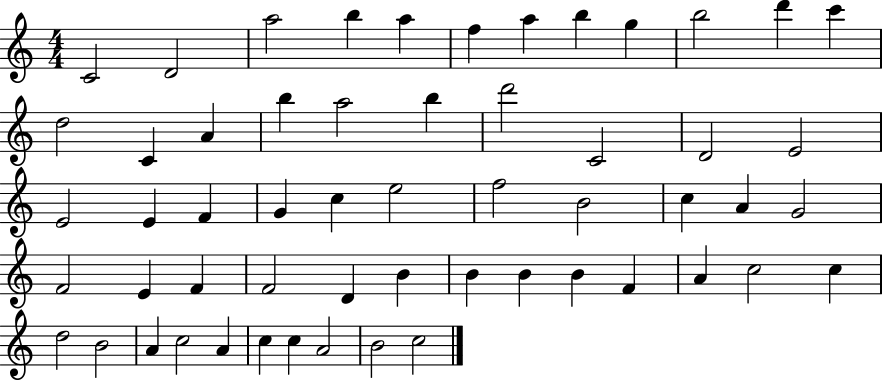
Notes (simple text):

C4/h D4/h A5/h B5/q A5/q F5/q A5/q B5/q G5/q B5/h D6/q C6/q D5/h C4/q A4/q B5/q A5/h B5/q D6/h C4/h D4/h E4/h E4/h E4/q F4/q G4/q C5/q E5/h F5/h B4/h C5/q A4/q G4/h F4/h E4/q F4/q F4/h D4/q B4/q B4/q B4/q B4/q F4/q A4/q C5/h C5/q D5/h B4/h A4/q C5/h A4/q C5/q C5/q A4/h B4/h C5/h